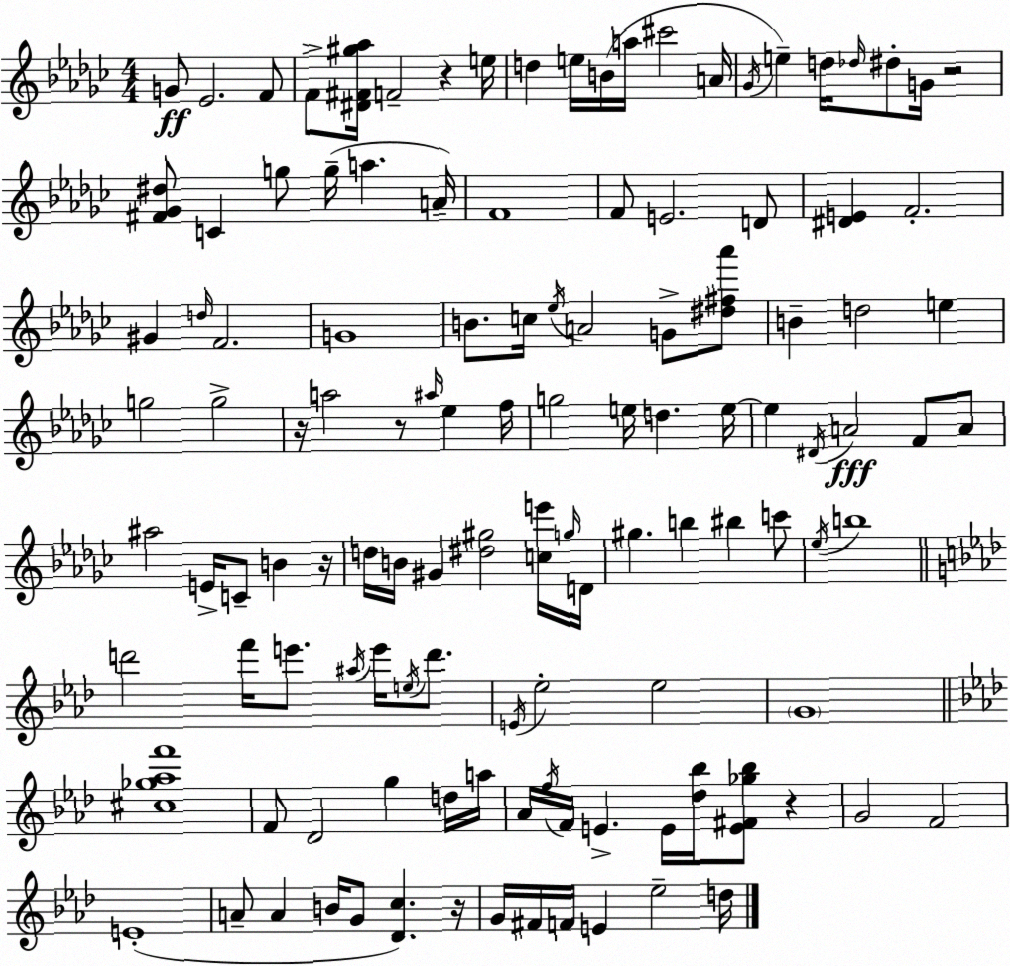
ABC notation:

X:1
T:
M:4/4
L:1/8
K:Ebm
!ff!=G E6 F | !accent!F [^D^F^ga]/2 !tenuto!=F4 z2 =e/2 | =d2 =e/2 (=B/2 =a/2 ^c'4 =A/2 | {/G/2} !tenuto!=e2) =d/2 {_d/2} .^d =G/2 z4 |
[^FG^d] =C2 =g (!tenuto!=g/2 =a3 !tenuto!=A/2) | F8 | F =E6 =D | [^D=E]2 .F6 |
^G2 {=d/2} F6 | =G8 | =B3/2 =c/2 {/e/2} =A4 !accent!=G [^d^f_a'] | !tenuto!=B2 =d4 =e2 |
=g4 !accent!=g4 | z/2 =a4 z {^a/2} e2 f/2 | =g4 =e/2 =d3 =e/2- | =e2 {/^D/2} !fff!=A4 F =A |
^a4 !accent!=E/2 !tenuto!=C =B2 z/2 | =d/2 =B/2 ^G2 [^d^g]4 [=c=e']/2 {=g/2} =D/2 | ^g3 =b2 ^b2 =c' | {/e/2} =b8 ||
K:Ab
=d'4 f'/2 =e'3/2 {/^a/2} =e'/2 {/=e/2} =d'3/2 | {/=E/2} ._e4 _e4 | G8 ||
K:Fm
[^c_gaf']8 | F D4 g2 =d/2 =a/2 | A/2 {/f/2} F/2 !accent!=E3 =E/2 [db]/2 [=E^F_gb] z2 | G4 F4 |
(.=E8 | !tenuto!=A =A2 =B/2 G [Dc]3) z/2 | G/2 ^F/2 =F/2 =E2 !tenuto!_e4 =d/2 |]